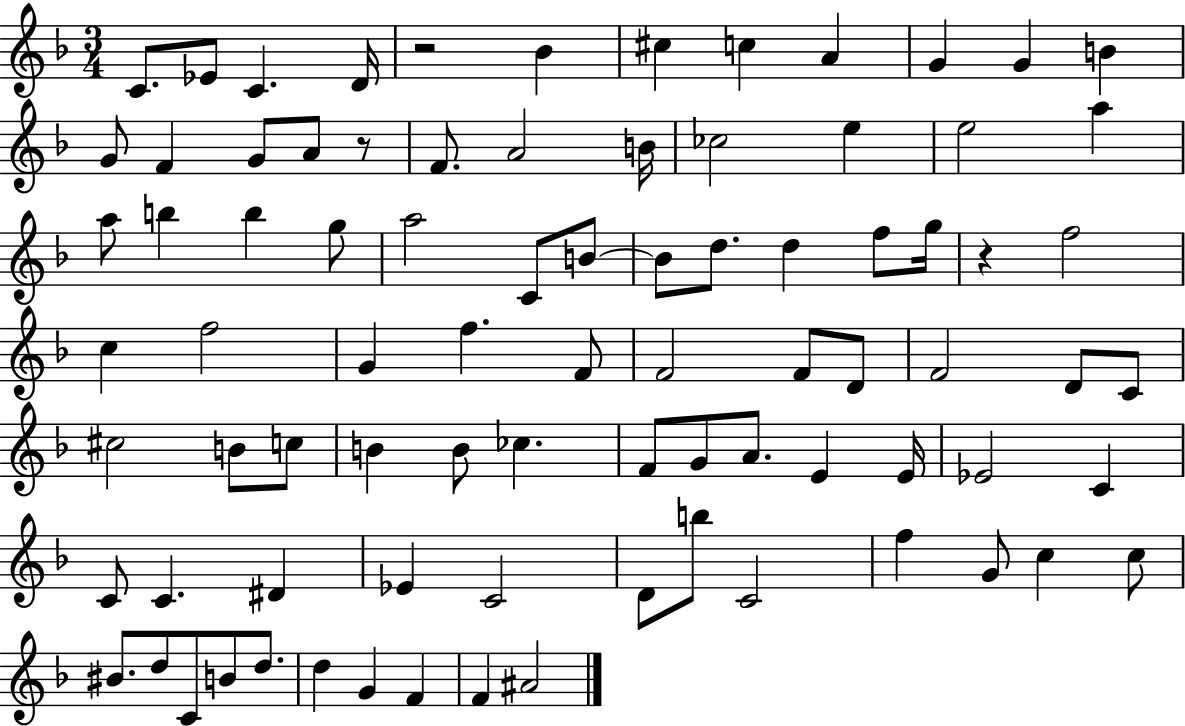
X:1
T:
M:3/4
L:1/8
K:F
C3/2 _E C3 D/2 | z4 B2 | ^c2 =c2 A2 | G2 G2 =B2 |
G F2 G A z | F3/2 A4 =B/2 | _c4 e2 | e4 a2 |
a =b2 =b2 g | a4 C =B- | =B d3/2 d2 f g/2 | z2 f4 |
c2 f4 | G2 f3 F | F4 F D | F4 D C |
^c4 =B =c | =B2 =B _c3 | F G A3/2 E2 E/2 | _E4 C2 |
C C3 ^D2 | _E2 C4 | D =b C4 | f2 G c2 c |
^B3/2 d C =B d3/2 | d2 G2 F2 | F2 ^A4 |]